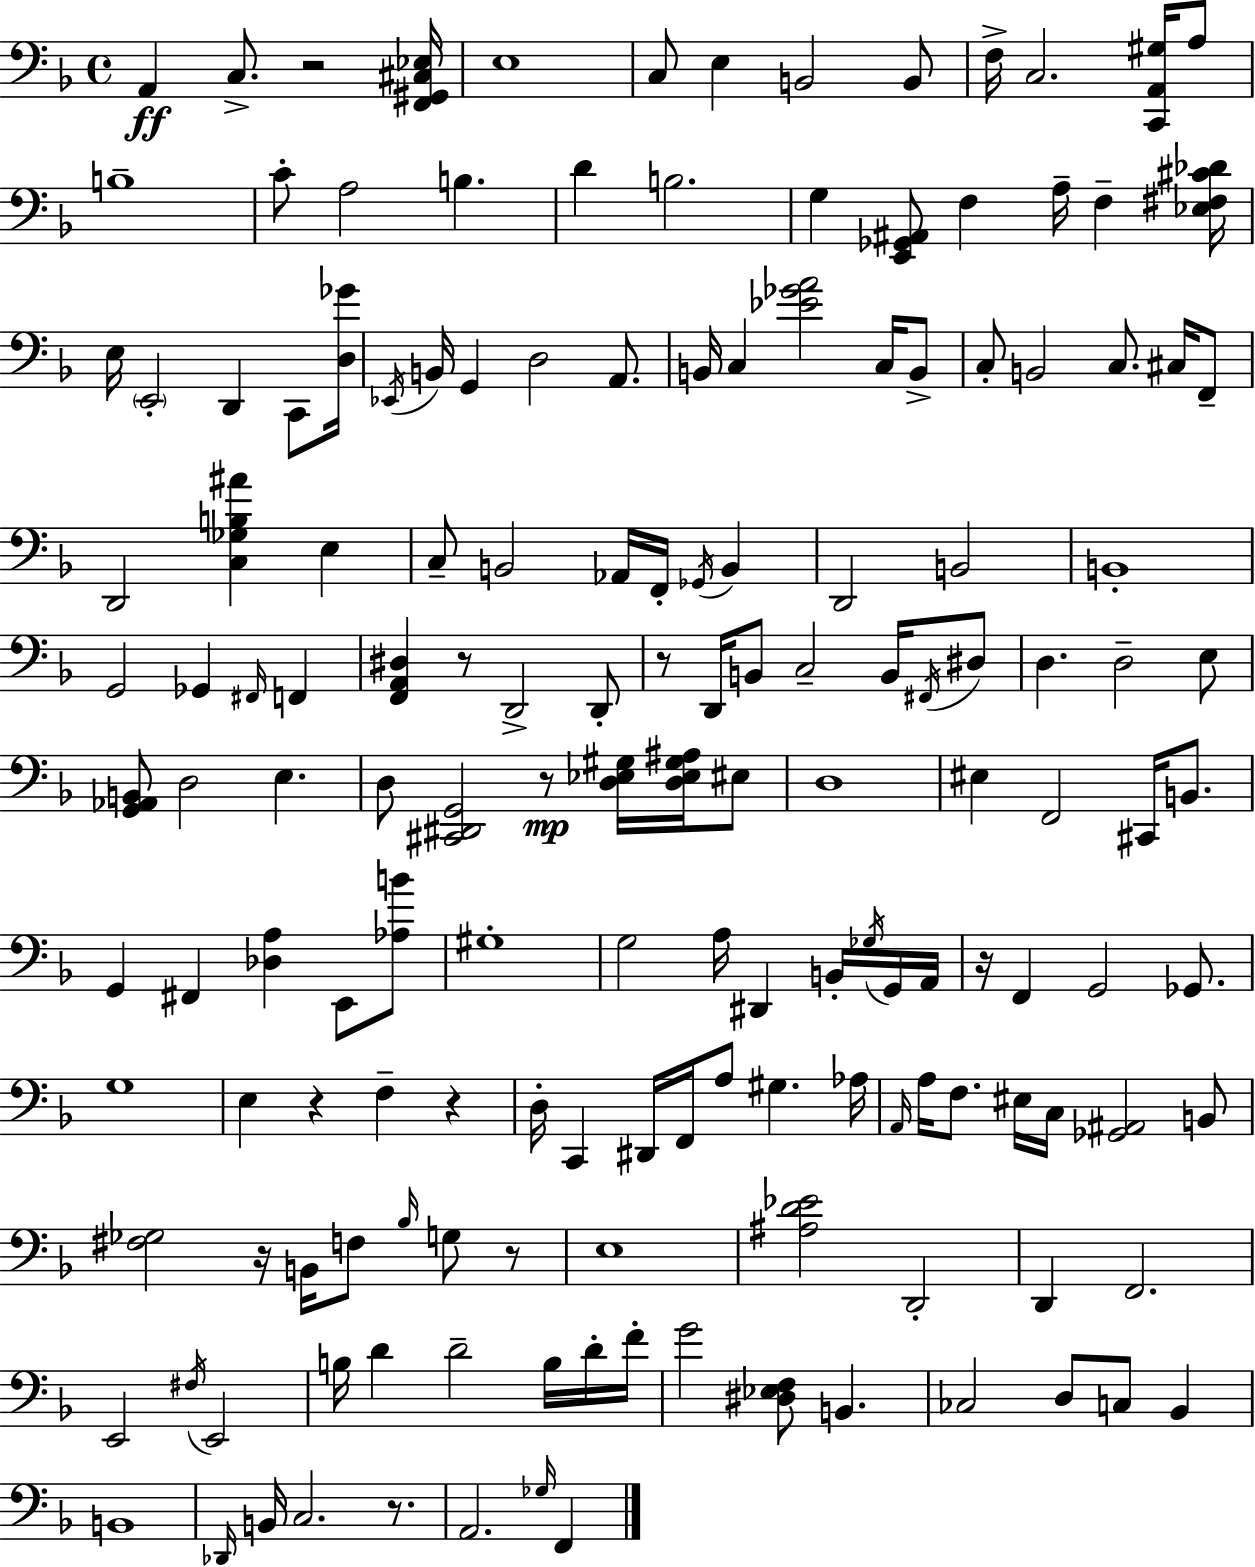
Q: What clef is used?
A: bass